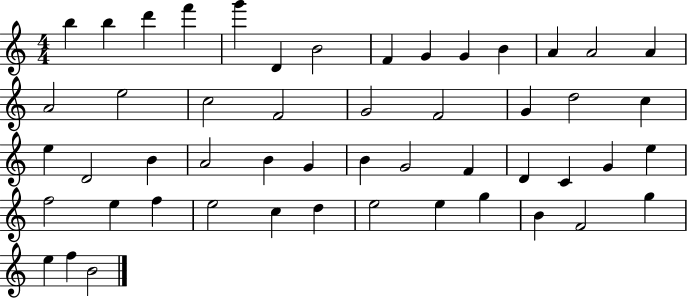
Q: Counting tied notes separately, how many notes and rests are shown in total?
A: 51